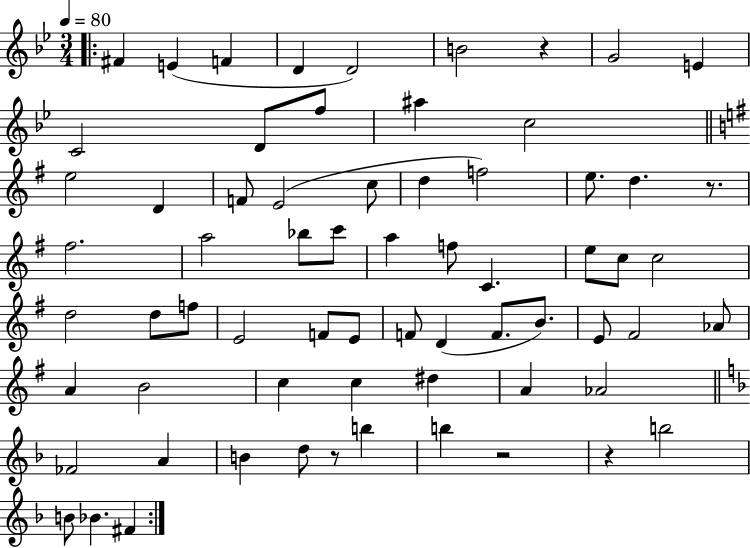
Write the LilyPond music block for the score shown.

{
  \clef treble
  \numericTimeSignature
  \time 3/4
  \key bes \major
  \tempo 4 = 80
  \repeat volta 2 { \bar ".|:" fis'4 e'4( f'4 | d'4 d'2) | b'2 r4 | g'2 e'4 | \break c'2 d'8 f''8 | ais''4 c''2 | \bar "||" \break \key e \minor e''2 d'4 | f'8 e'2( c''8 | d''4 f''2) | e''8. d''4. r8. | \break fis''2. | a''2 bes''8 c'''8 | a''4 f''8 c'4. | e''8 c''8 c''2 | \break d''2 d''8 f''8 | e'2 f'8 e'8 | f'8 d'4( f'8. b'8.) | e'8 fis'2 aes'8 | \break a'4 b'2 | c''4 c''4 dis''4 | a'4 aes'2 | \bar "||" \break \key f \major fes'2 a'4 | b'4 d''8 r8 b''4 | b''4 r2 | r4 b''2 | \break b'8 bes'4. fis'4 | }
}